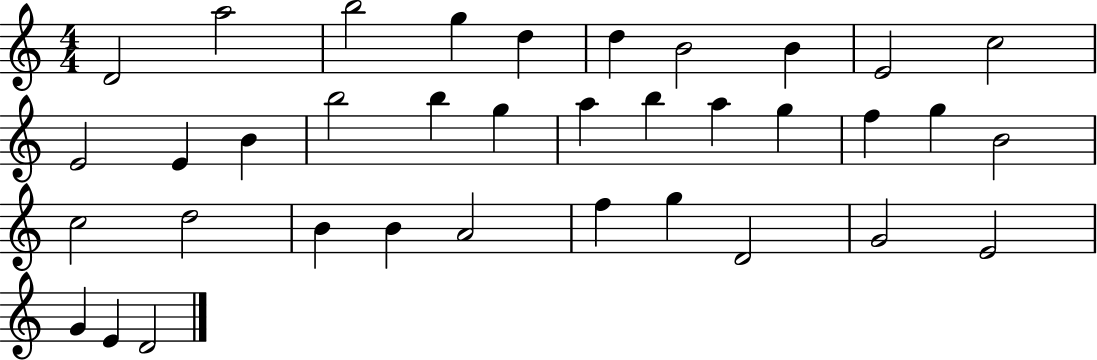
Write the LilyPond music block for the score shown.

{
  \clef treble
  \numericTimeSignature
  \time 4/4
  \key c \major
  d'2 a''2 | b''2 g''4 d''4 | d''4 b'2 b'4 | e'2 c''2 | \break e'2 e'4 b'4 | b''2 b''4 g''4 | a''4 b''4 a''4 g''4 | f''4 g''4 b'2 | \break c''2 d''2 | b'4 b'4 a'2 | f''4 g''4 d'2 | g'2 e'2 | \break g'4 e'4 d'2 | \bar "|."
}